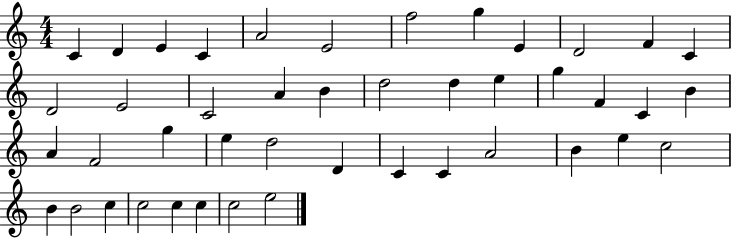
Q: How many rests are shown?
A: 0